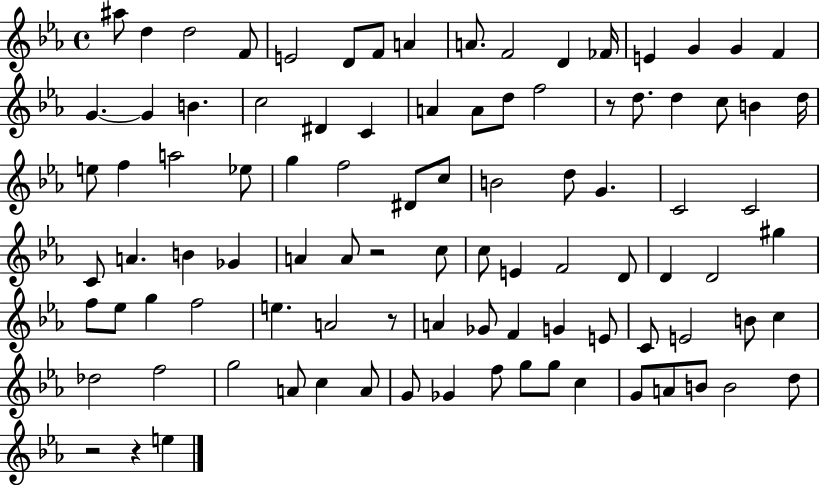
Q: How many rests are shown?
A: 5